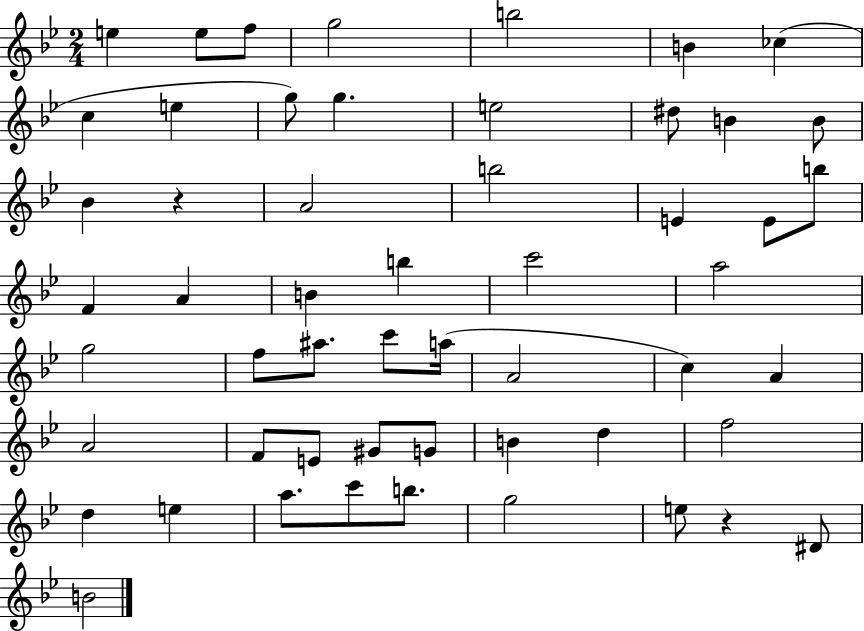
{
  \clef treble
  \numericTimeSignature
  \time 2/4
  \key bes \major
  e''4 e''8 f''8 | g''2 | b''2 | b'4 ces''4( | \break c''4 e''4 | g''8) g''4. | e''2 | dis''8 b'4 b'8 | \break bes'4 r4 | a'2 | b''2 | e'4 e'8 b''8 | \break f'4 a'4 | b'4 b''4 | c'''2 | a''2 | \break g''2 | f''8 ais''8. c'''8 a''16( | a'2 | c''4) a'4 | \break a'2 | f'8 e'8 gis'8 g'8 | b'4 d''4 | f''2 | \break d''4 e''4 | a''8. c'''8 b''8. | g''2 | e''8 r4 dis'8 | \break b'2 | \bar "|."
}